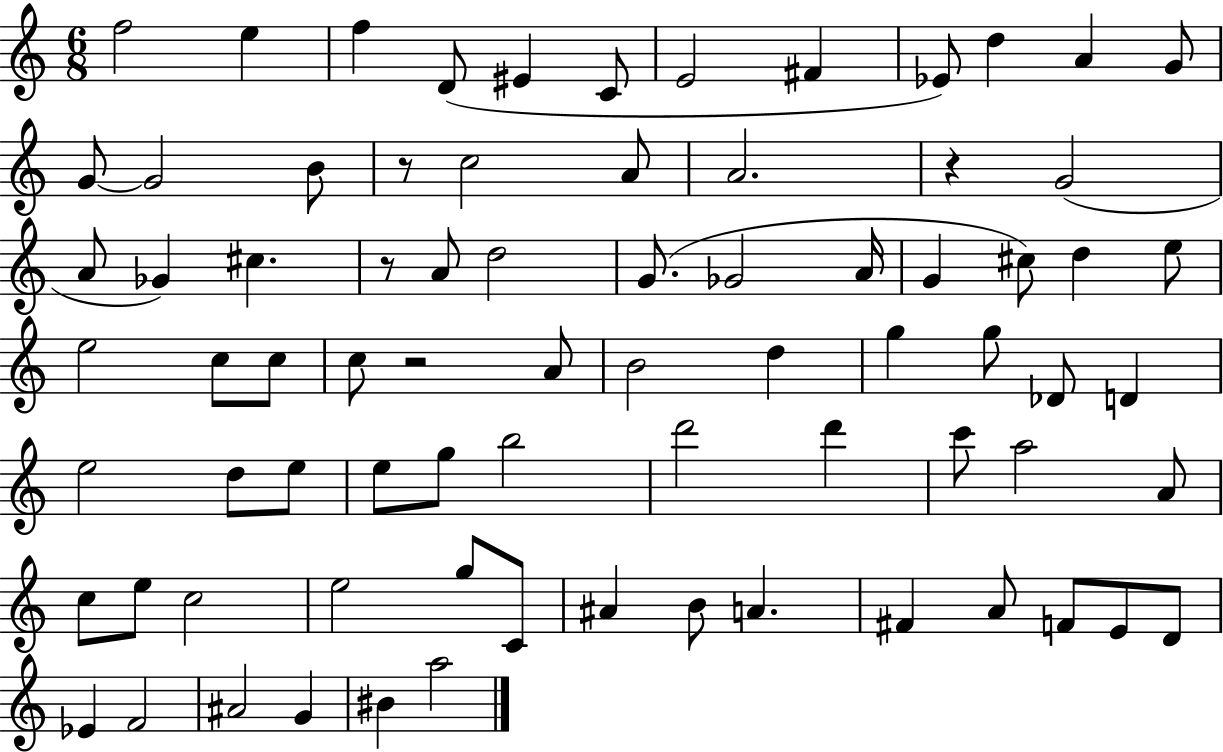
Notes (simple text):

F5/h E5/q F5/q D4/e E#4/q C4/e E4/h F#4/q Eb4/e D5/q A4/q G4/e G4/e G4/h B4/e R/e C5/h A4/e A4/h. R/q G4/h A4/e Gb4/q C#5/q. R/e A4/e D5/h G4/e. Gb4/h A4/s G4/q C#5/e D5/q E5/e E5/h C5/e C5/e C5/e R/h A4/e B4/h D5/q G5/q G5/e Db4/e D4/q E5/h D5/e E5/e E5/e G5/e B5/h D6/h D6/q C6/e A5/h A4/e C5/e E5/e C5/h E5/h G5/e C4/e A#4/q B4/e A4/q. F#4/q A4/e F4/e E4/e D4/e Eb4/q F4/h A#4/h G4/q B#4/q A5/h